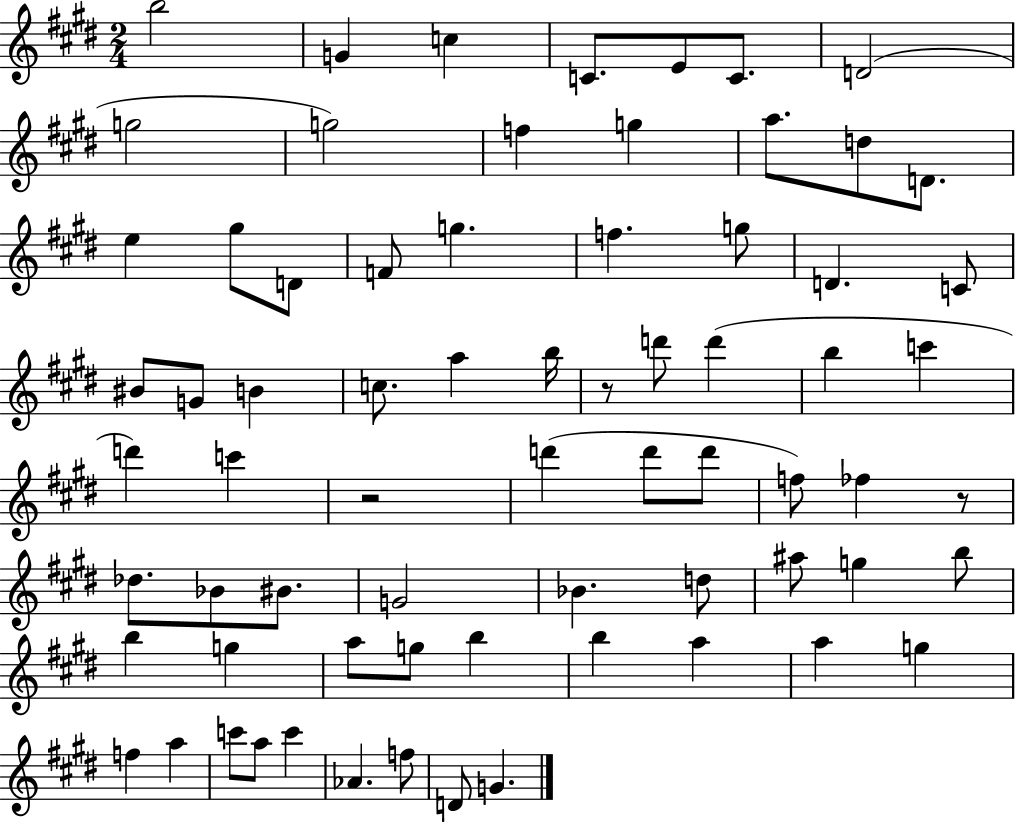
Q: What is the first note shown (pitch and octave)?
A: B5